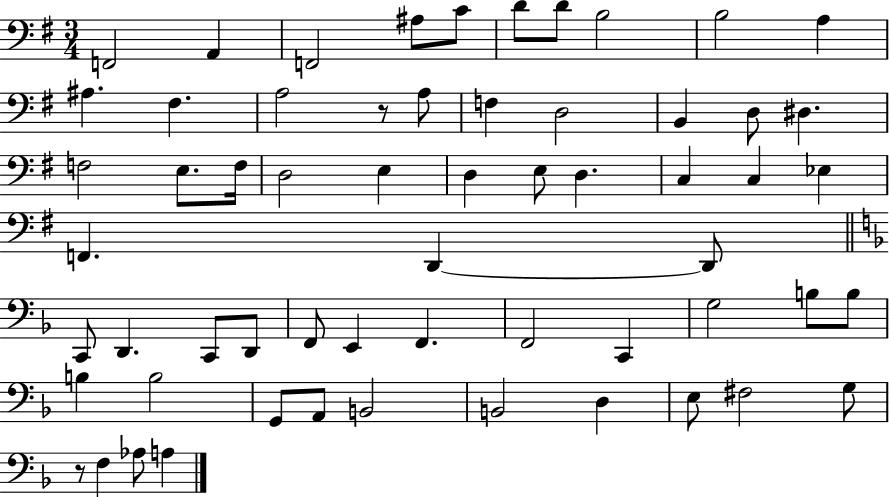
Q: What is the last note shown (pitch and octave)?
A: A3